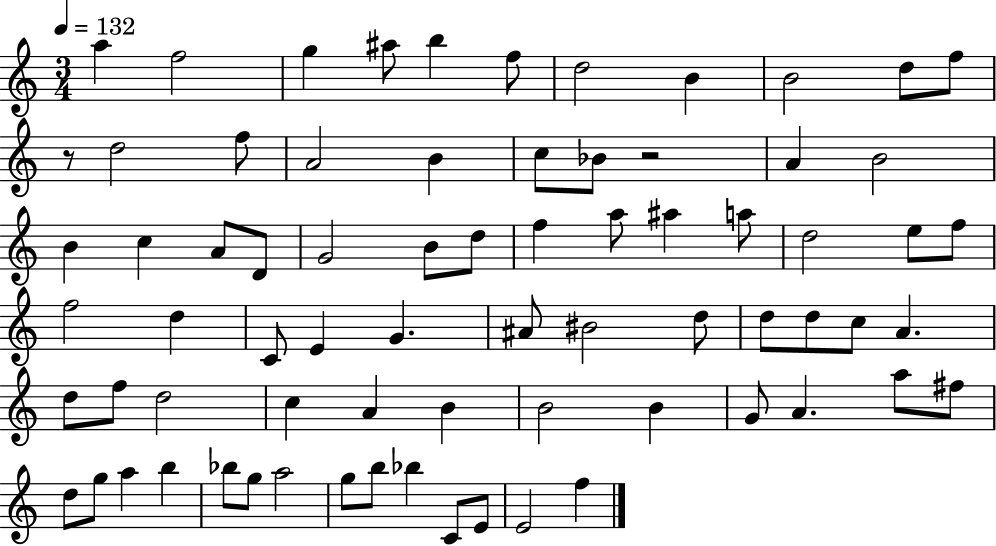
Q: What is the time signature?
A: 3/4